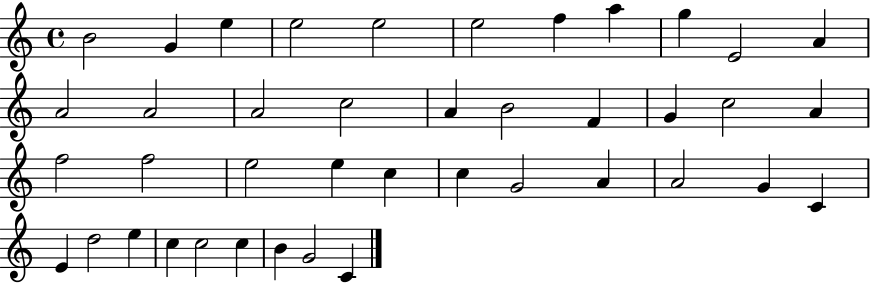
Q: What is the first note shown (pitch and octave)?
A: B4